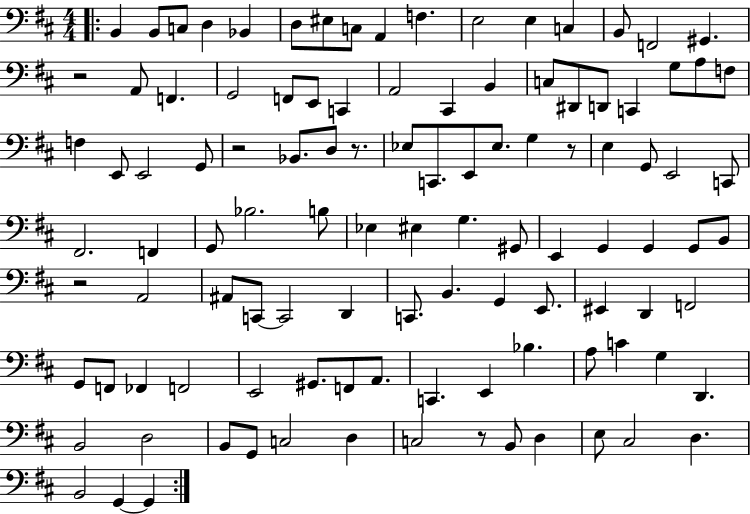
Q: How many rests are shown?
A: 6